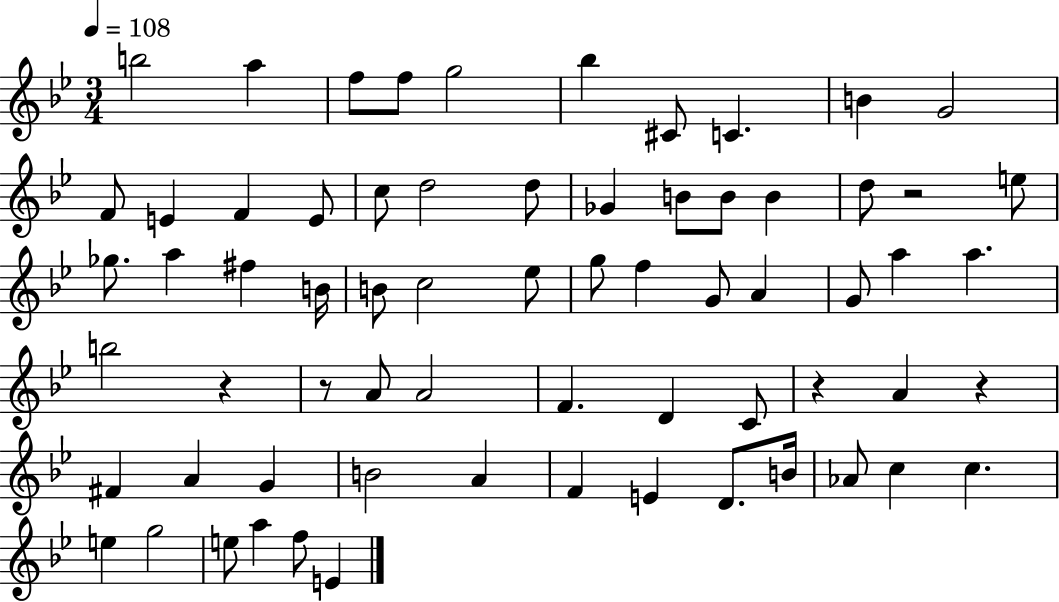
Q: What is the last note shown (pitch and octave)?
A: E4